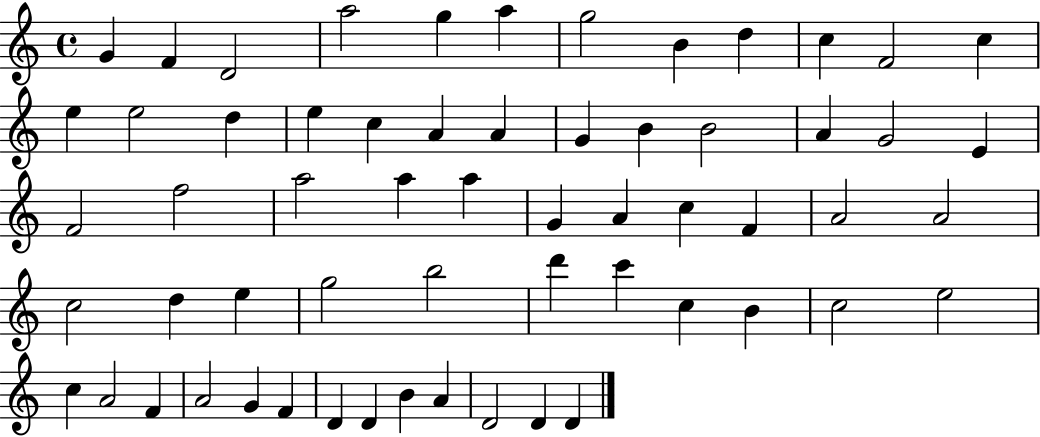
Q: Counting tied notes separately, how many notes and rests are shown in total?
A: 60